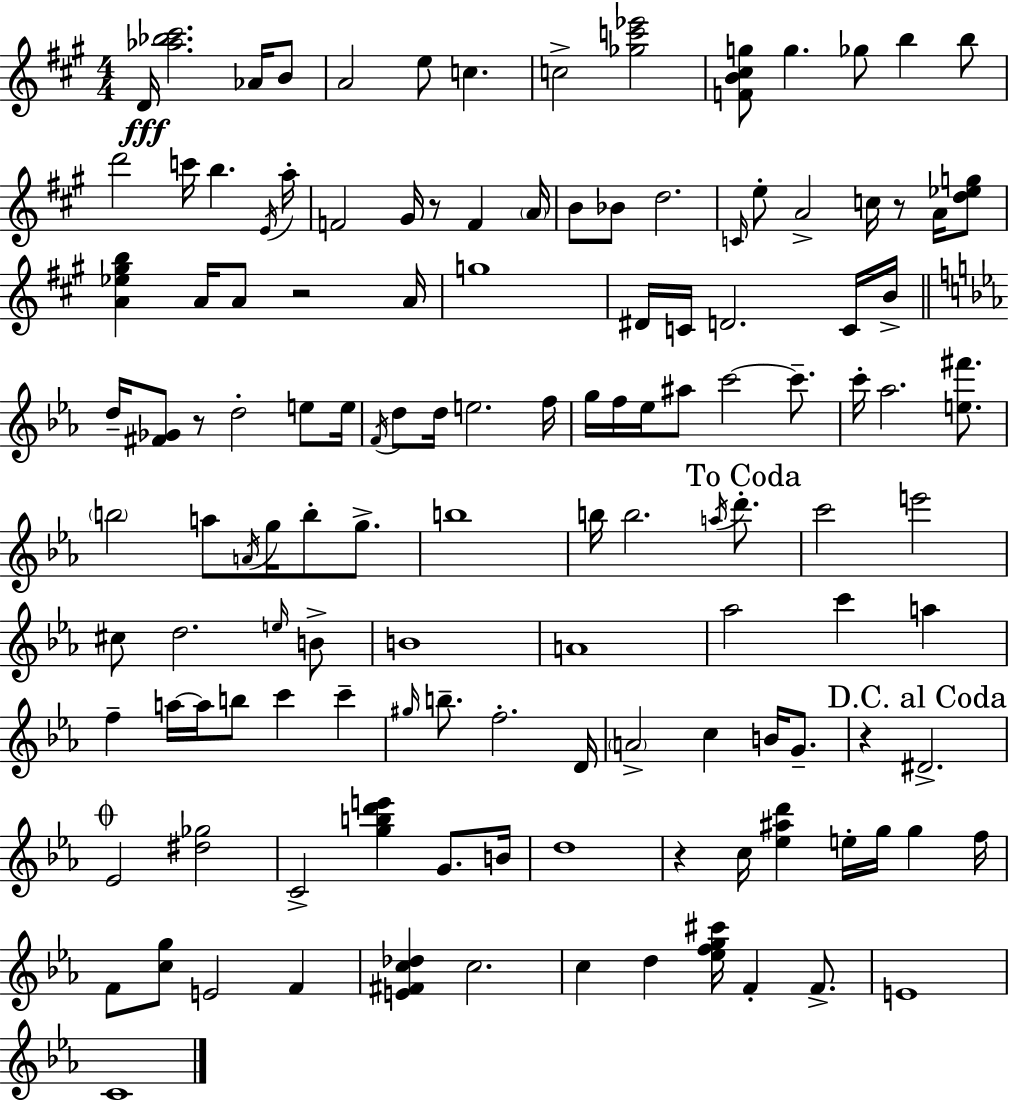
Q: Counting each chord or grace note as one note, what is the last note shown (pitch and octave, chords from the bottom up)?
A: C4